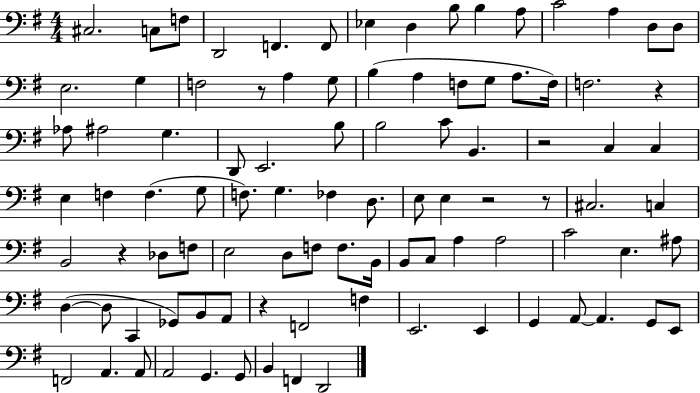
X:1
T:
M:4/4
L:1/8
K:G clef=bass
^C,6 =C, =F, | D,,4 =F,,3 =F,, | _E,2 D,2 B, B,2 A, | C4 A,2 D, D, |
E,6 G,2 | =F,4 z A,2 G, | (B,2 A,2 =F, G, A,3/2 =F,/2) | =F,6 z2 |
_A, ^A,4 G,3 | D,, E,,6 B, | B,4 C B,,3 | z4 C,2 C,2 |
E,2 =F,2 (=F,3 G, | =F,3/2) G,3 _F,2 D,3/2 | E, E,2 z4 z | ^C,6 =C,2 |
B,,4 z2 _D, =F, | E,4 D, =F, =F,3/2 B,,/2 | B,, C, A,2 A,4 | C4 E,3 ^A, |
(D,2- D, C,,2 _G,,) B,, A,, | z2 =F,,4 =F,2 | E,,6 E,,2 | G,,2 A,,- A,,3 G,, E,, |
=F,,4 A,,3 A,, | A,,4 G,,3 G,, | B,,2 =F,,2 D,,4 |]